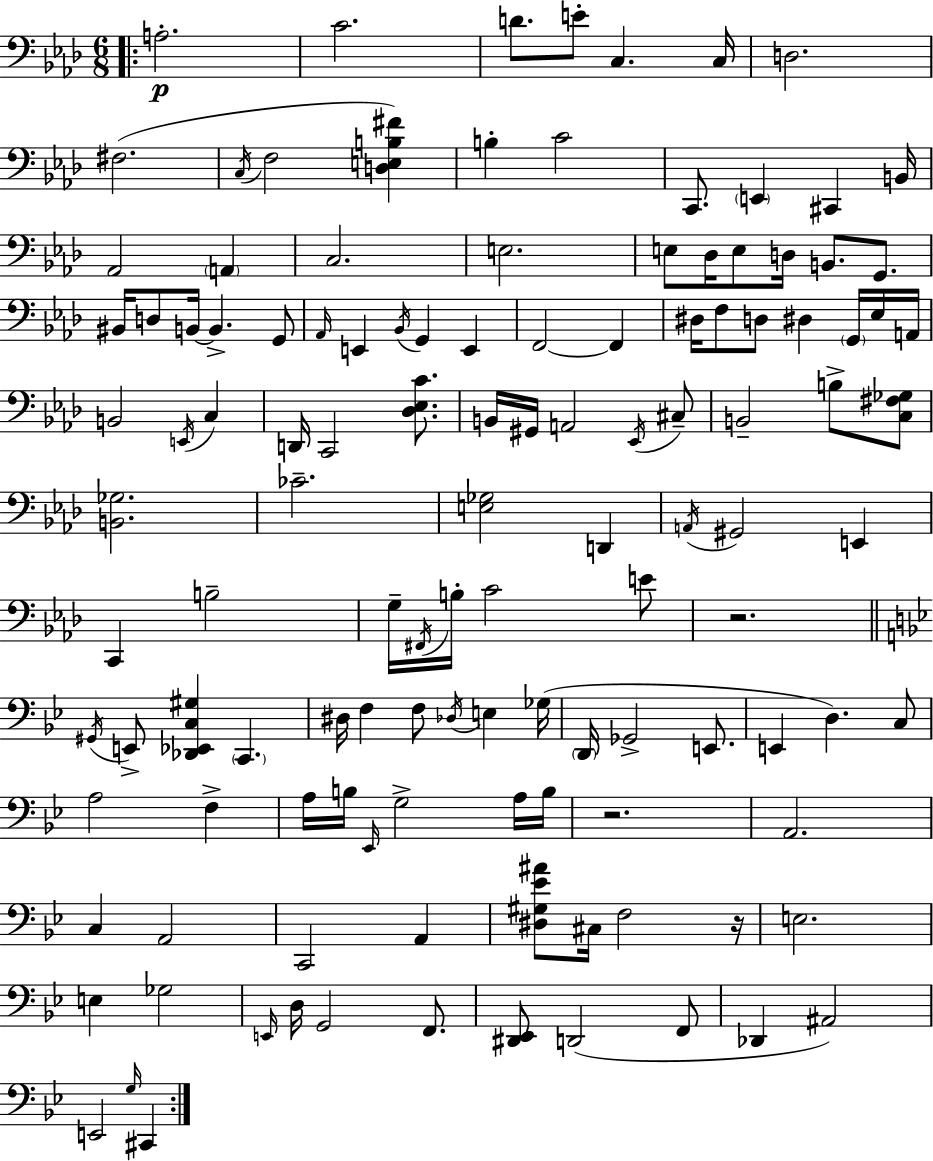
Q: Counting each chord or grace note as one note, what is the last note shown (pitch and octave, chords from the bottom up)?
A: C#2